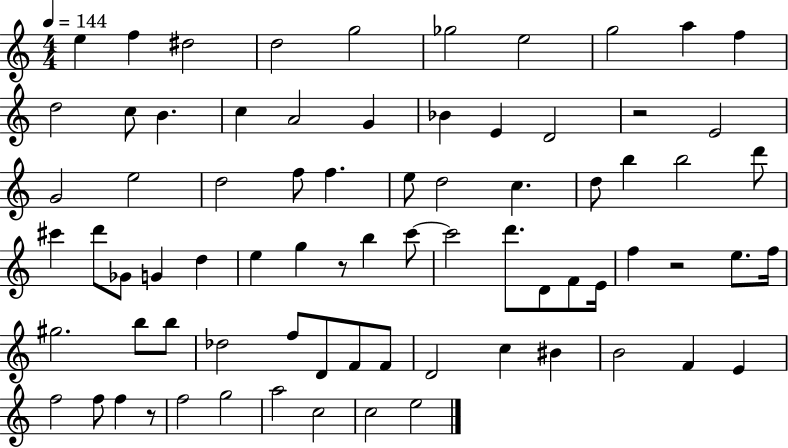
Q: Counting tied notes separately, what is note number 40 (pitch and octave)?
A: B5